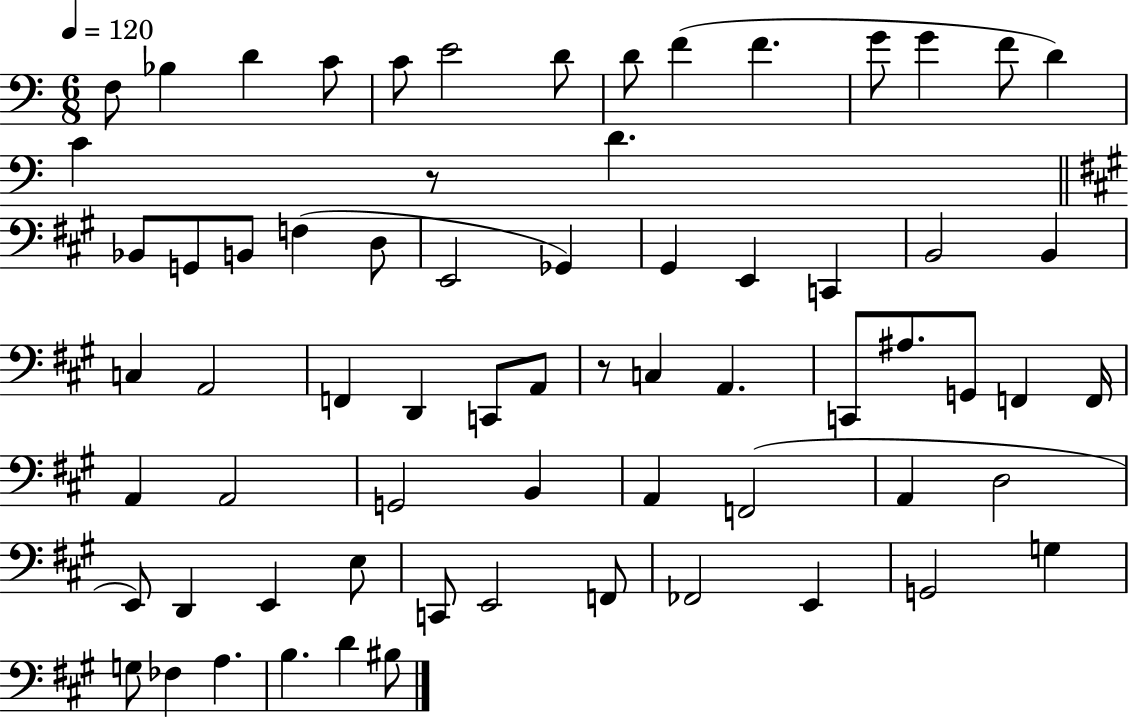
F3/e Bb3/q D4/q C4/e C4/e E4/h D4/e D4/e F4/q F4/q. G4/e G4/q F4/e D4/q C4/q R/e D4/q. Bb2/e G2/e B2/e F3/q D3/e E2/h Gb2/q G#2/q E2/q C2/q B2/h B2/q C3/q A2/h F2/q D2/q C2/e A2/e R/e C3/q A2/q. C2/e A#3/e. G2/e F2/q F2/s A2/q A2/h G2/h B2/q A2/q F2/h A2/q D3/h E2/e D2/q E2/q E3/e C2/e E2/h F2/e Fb2/h E2/q G2/h G3/q G3/e Fb3/q A3/q. B3/q. D4/q B#3/e